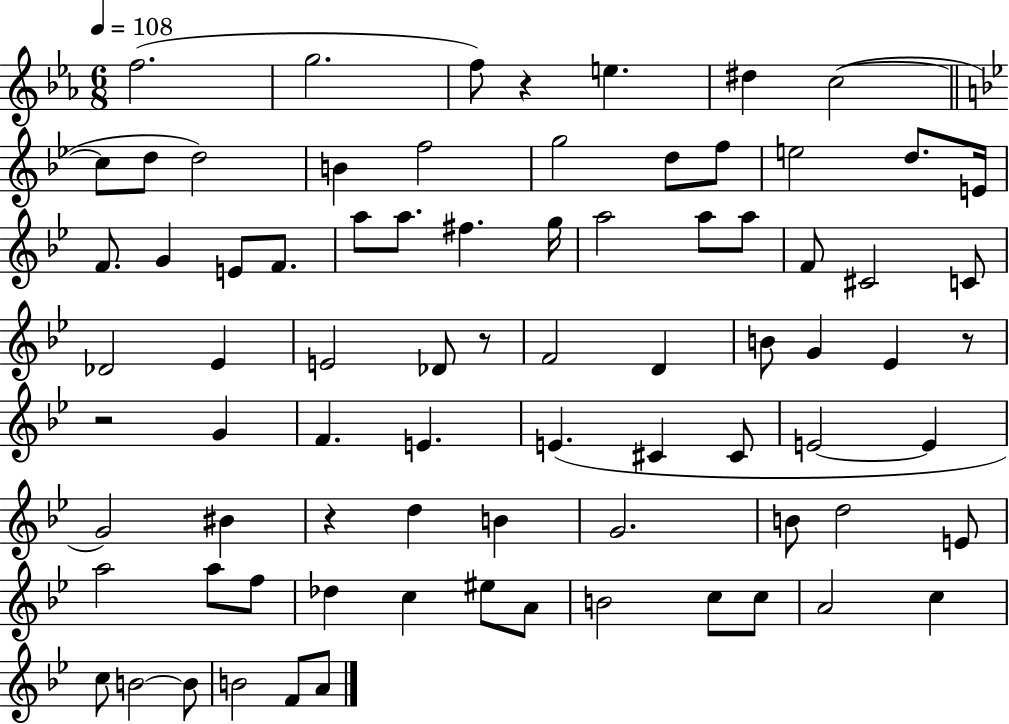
X:1
T:
M:6/8
L:1/8
Q:1/4=108
K:Eb
(f6 | g6 | f) z2 =e3 | ^d2 (c4- ||
K:Bb
c d d4) | =B2 f4 | g4 d f | =e4 d3/2 =E/2 |
F3/2 G2 =E F3/2 | a a3/2 ^f3 g/2 | a4 a a | F ^C4 =C |
_D4 E2 | =E4 _D z | F4 D2 | =B G2 E2 z |
z4 G2 | F3 =E3 | (=E3 ^C2 ^C | =E4- =E2 |
G4) ^B2 | z2 d2 =B2 | G6 | =B d4 =E |
a4 a f | _d2 c2 ^e A | =B4 c c | A4 c2 |
c =B4- =B | =B4 F A |]